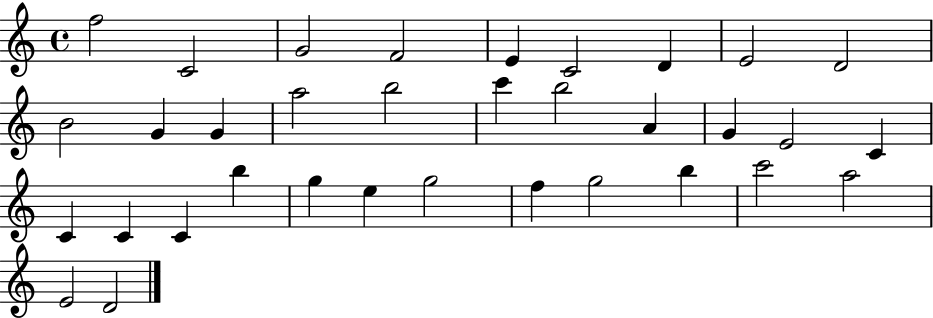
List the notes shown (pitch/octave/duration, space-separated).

F5/h C4/h G4/h F4/h E4/q C4/h D4/q E4/h D4/h B4/h G4/q G4/q A5/h B5/h C6/q B5/h A4/q G4/q E4/h C4/q C4/q C4/q C4/q B5/q G5/q E5/q G5/h F5/q G5/h B5/q C6/h A5/h E4/h D4/h